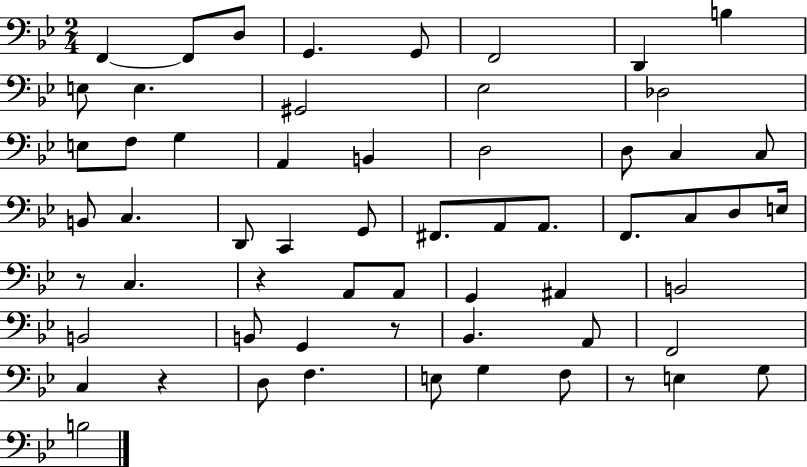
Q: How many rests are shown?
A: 5